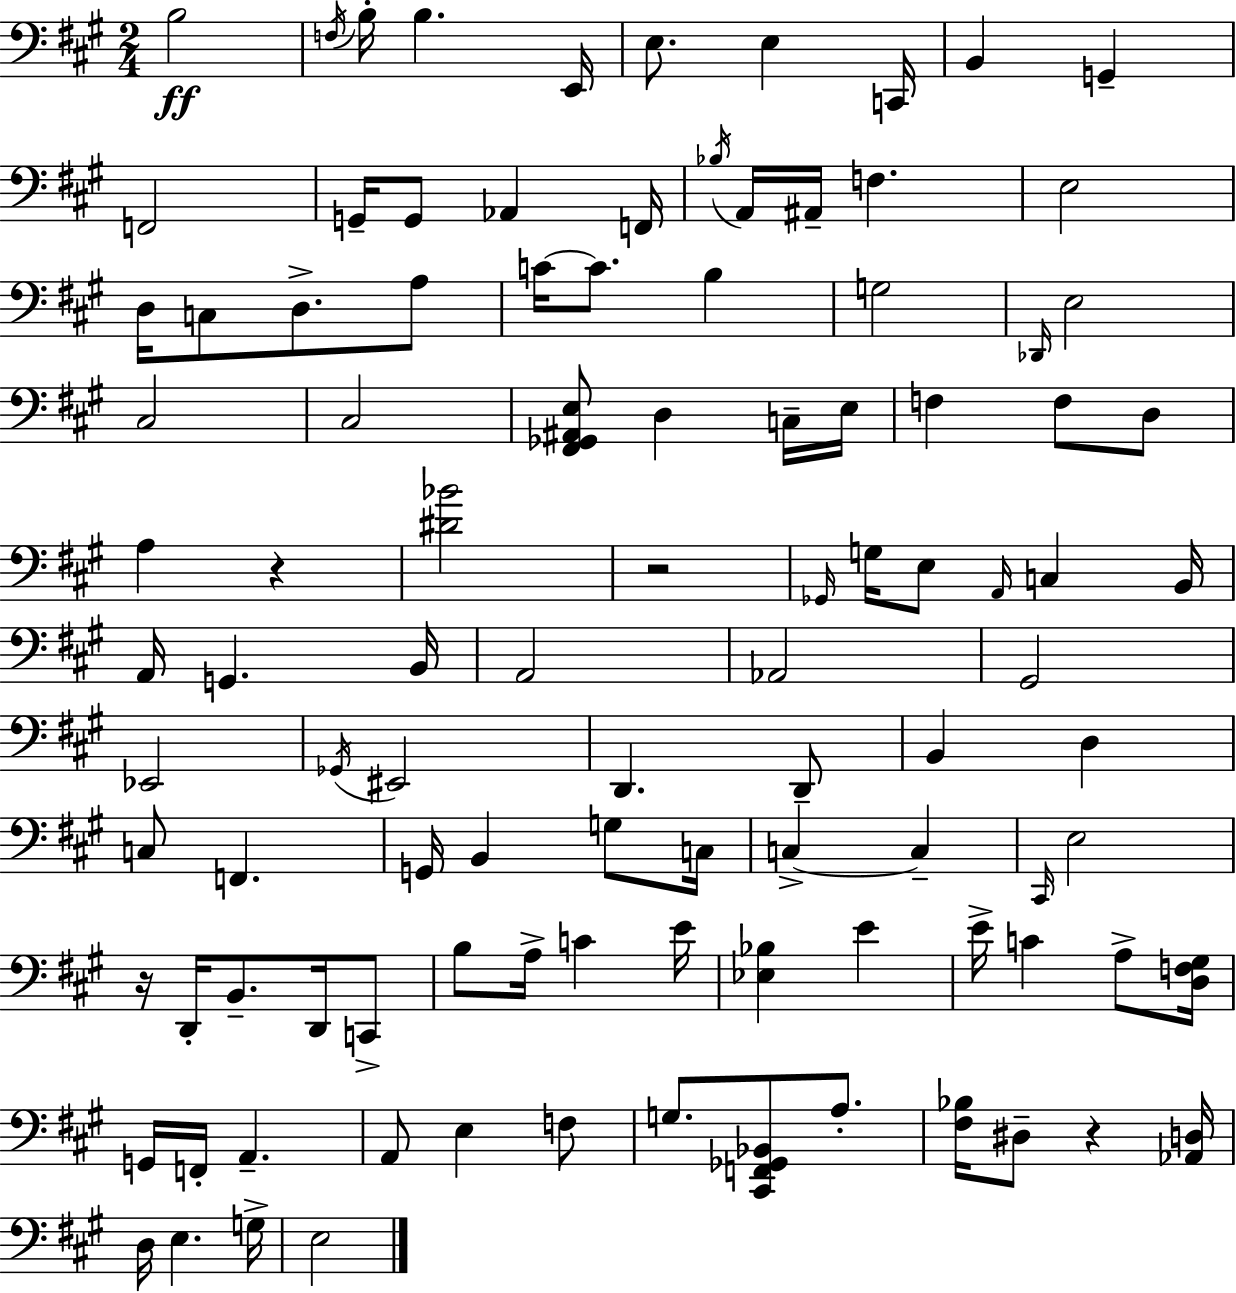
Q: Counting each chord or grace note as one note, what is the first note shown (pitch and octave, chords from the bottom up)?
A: B3